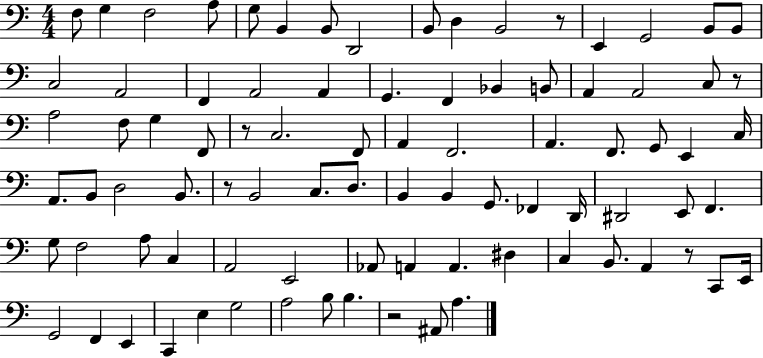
X:1
T:
M:4/4
L:1/8
K:C clef=bass
F, G,2 F,4 A, | G, B,,2 B,, D,,4 | B,, D,2 B,,4 z | E,,2 G,,4 B,, B,, |
C,4 A,,4 | F,,2 A,,4 A,,2 | G,,3 F,,2 _B,,2 =B,, | A,,2 A,,4 C, z |
A,4 F, G,2 F,, | z C,6 F,, | A,,2 F,,6 | A,,3 F,,3/2 G,, E,,2 C,/2 |
A,,3/2 B,, D,4 B,,3/2 | z B,,4 C,3/2 D,3/2 | B,,2 B,,2 G,,3/2 _F,,2 D,,/2 | ^D,,4 E,, F,,3 |
G, F,4 A, C,2 | A,,4 E,,4 | _A,, =A,,2 =A,,3 ^D,2 | C,2 B,,3/2 A,,2 z C,, E,,/2 |
G,,4 F,,2 E,,2 | C,,2 E,2 G,4 | A,4 B, B,3 | z4 ^A,, =A,3 |]